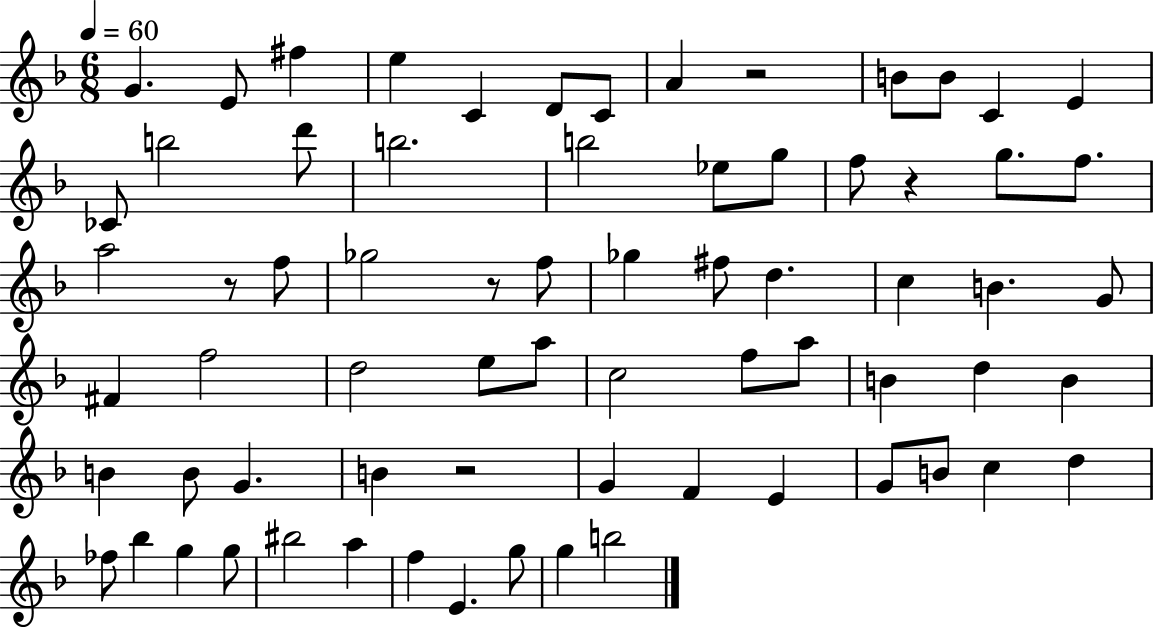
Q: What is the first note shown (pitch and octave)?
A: G4